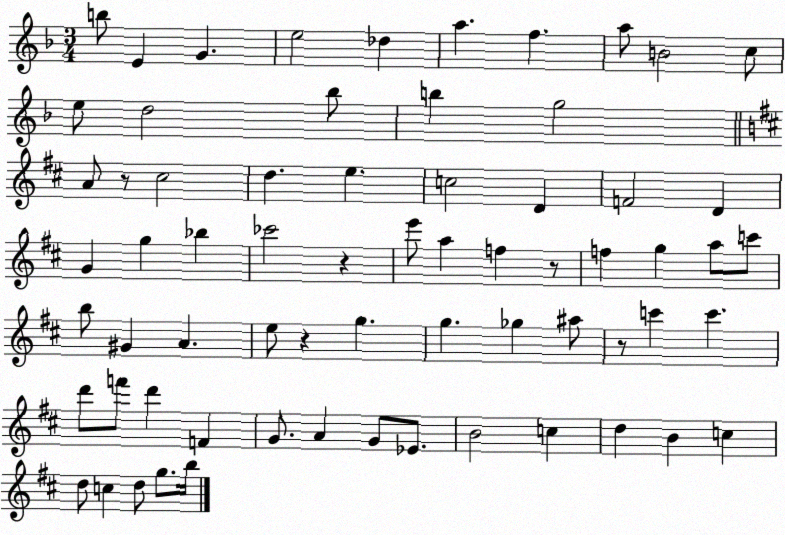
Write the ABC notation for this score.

X:1
T:
M:3/4
L:1/8
K:F
=b E2 G3 | e4 _d2 | a3 f3 | a =B4 c |
e d4 b | =b2 g4 ||
K:D
A z c4 | d3 e3 | =c4 D2 | =F4 D2 |
G2 g2 _b2 | _c'4 z2 | e' a2 =f2 z | =f2 g2 a =c' |
b ^G2 A3 | e z2 g3 | g3 _g2 ^a | z =c'2 =c'3 |
d' =f' d'2 =F2 | G3/2 A2 G _E3/2 | B4 =c2 | d2 B2 =c2 |
d =c2 d g3/2 b/2 |]